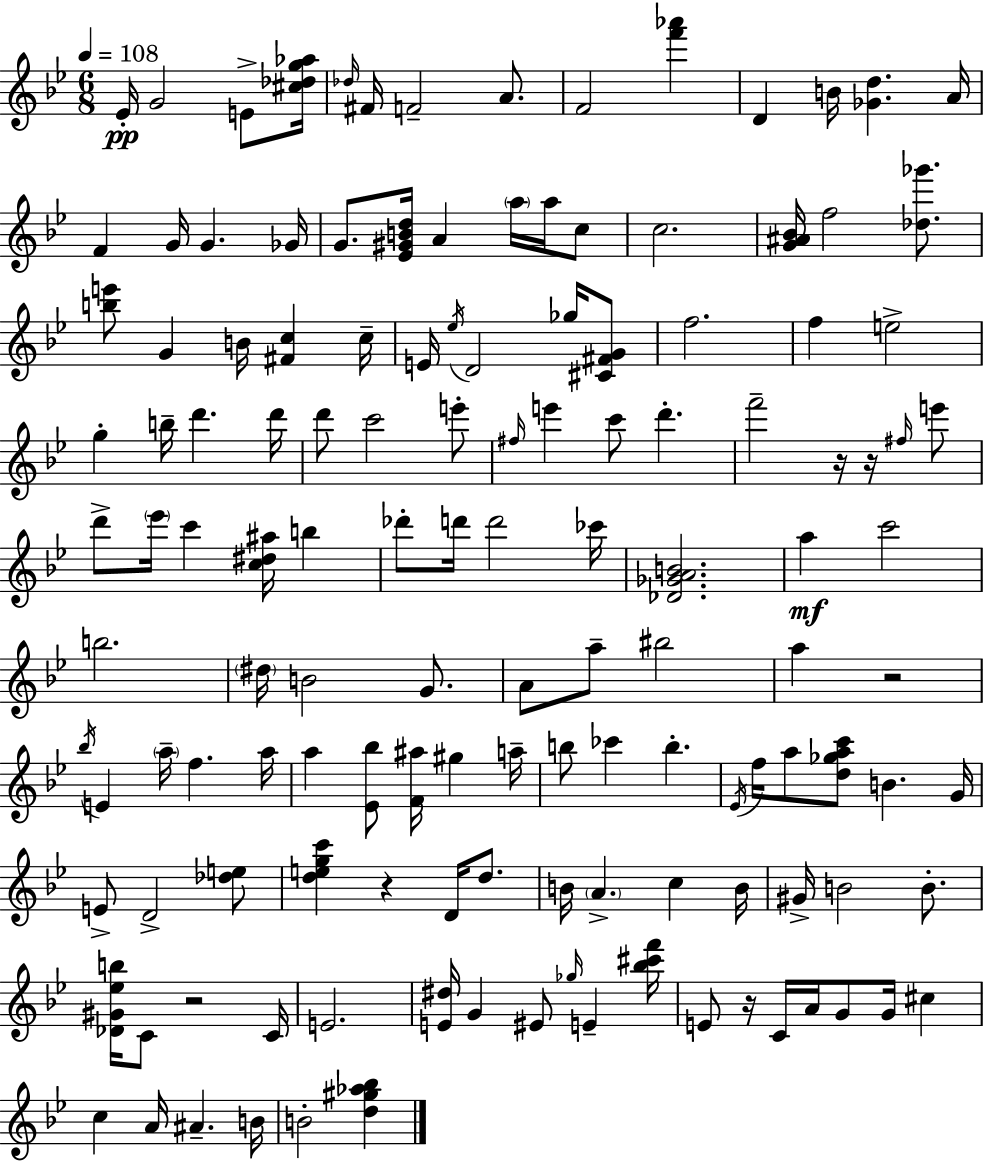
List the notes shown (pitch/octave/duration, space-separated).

Eb4/s G4/h E4/e [C#5,Db5,G5,Ab5]/s {Db5/s} F#4/s F4/h A4/e. F4/h [F6,Ab6]/q D4/q B4/s [Gb4,D5]/q. A4/s F4/q G4/s G4/q. Gb4/s G4/e. [Eb4,G#4,B4,D5]/s A4/q A5/s A5/s C5/e C5/h. [G4,A#4,Bb4]/s F5/h [Db5,Gb6]/e. [B5,E6]/e G4/q B4/s [F#4,C5]/q C5/s E4/s {Eb5/s} D4/h Gb5/s [C#4,F#4,G4]/e F5/h. F5/q E5/h G5/q B5/s D6/q. D6/s D6/e C6/h E6/e {F#5/s} E6/q C6/e D6/q. F6/h R/s R/s {F#5/s} E6/e D6/e Eb6/s C6/q [C5,D#5,A#5]/s B5/q Db6/e D6/s D6/h Cb6/s [Db4,Gb4,A4,B4]/h. A5/q C6/h B5/h. D#5/s B4/h G4/e. A4/e A5/e B#5/h A5/q R/h {Bb5/s} E4/q A5/s F5/q. A5/s A5/q [Eb4,Bb5]/e [F4,A#5]/s G#5/q A5/s B5/e Cb6/q B5/q. {Eb4/s} F5/s A5/e [D5,Gb5,A5,C6]/e B4/q. G4/s E4/e D4/h [Db5,E5]/e [D5,E5,G5,C6]/q R/q D4/s D5/e. B4/s A4/q. C5/q B4/s G#4/s B4/h B4/e. [Db4,G#4,Eb5,B5]/s C4/e R/h C4/s E4/h. [E4,D#5]/s G4/q E#4/e {Gb5/s} E4/q [Bb5,C#6,F6]/s E4/e R/s C4/s A4/s G4/e G4/s C#5/q C5/q A4/s A#4/q. B4/s B4/h [D5,G#5,Ab5,Bb5]/q